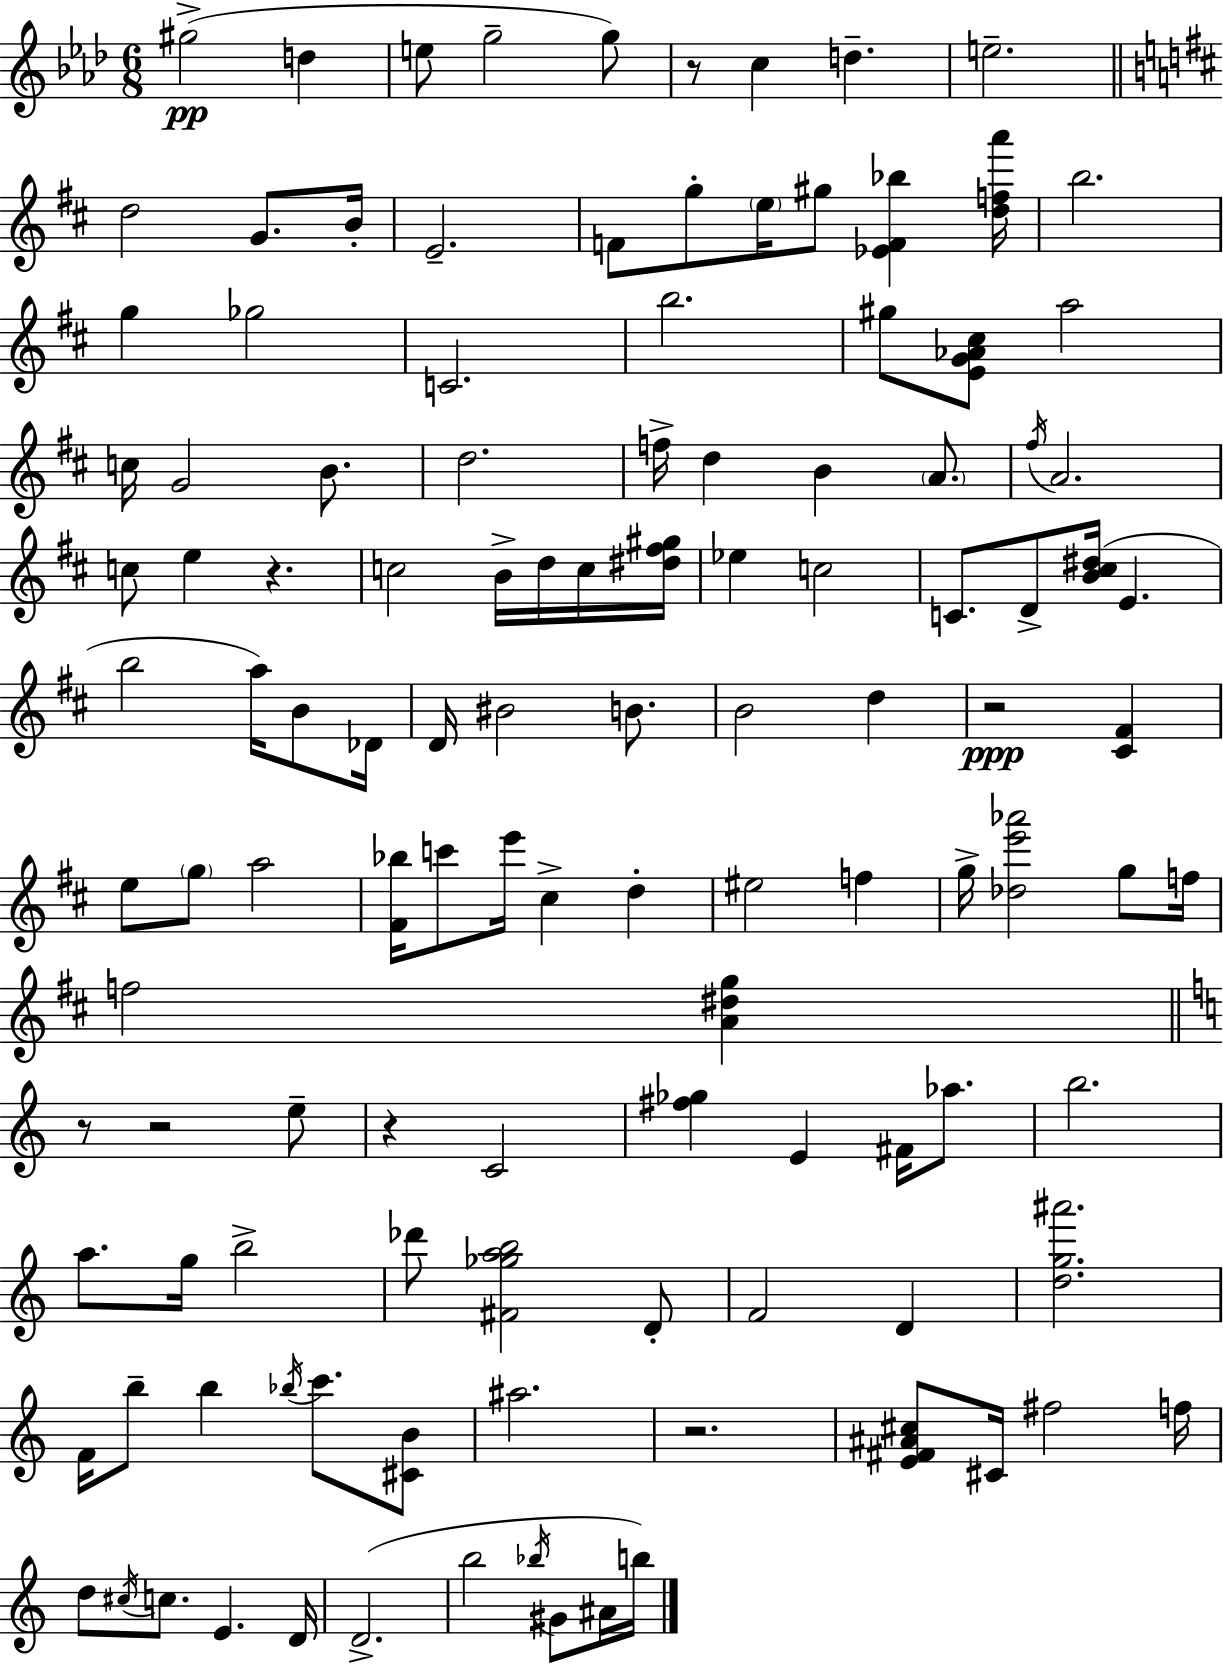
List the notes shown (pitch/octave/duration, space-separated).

G#5/h D5/q E5/e G5/h G5/e R/e C5/q D5/q. E5/h. D5/h G4/e. B4/s E4/h. F4/e G5/e E5/s G#5/e [Eb4,F4,Bb5]/q [D5,F5,A6]/s B5/h. G5/q Gb5/h C4/h. B5/h. G#5/e [E4,G4,Ab4,C#5]/e A5/h C5/s G4/h B4/e. D5/h. F5/s D5/q B4/q A4/e. {F#5/s} A4/h. C5/e E5/q R/q. C5/h B4/s D5/s C5/s [D#5,F#5,G#5]/s Eb5/q C5/h C4/e. D4/e [B4,C#5,D#5]/s E4/q. B5/h A5/s B4/e Db4/s D4/s B#4/h B4/e. B4/h D5/q R/h [C#4,F#4]/q E5/e G5/e A5/h [F#4,Bb5]/s C6/e E6/s C#5/q D5/q E#5/h F5/q G5/s [Db5,E6,Ab6]/h G5/e F5/s F5/h [A4,D#5,G5]/q R/e R/h E5/e R/q C4/h [F#5,Gb5]/q E4/q F#4/s Ab5/e. B5/h. A5/e. G5/s B5/h Db6/e [F#4,Gb5,A5,B5]/h D4/e F4/h D4/q [D5,G5,A#6]/h. F4/s B5/e B5/q {Bb5/s} C6/e. [C#4,B4]/e A#5/h. R/h. [E4,F#4,A#4,C#5]/e C#4/s F#5/h F5/s D5/e {C#5/s} C5/e. E4/q. D4/s D4/h. B5/h {Bb5/s} G#4/e A#4/s B5/s